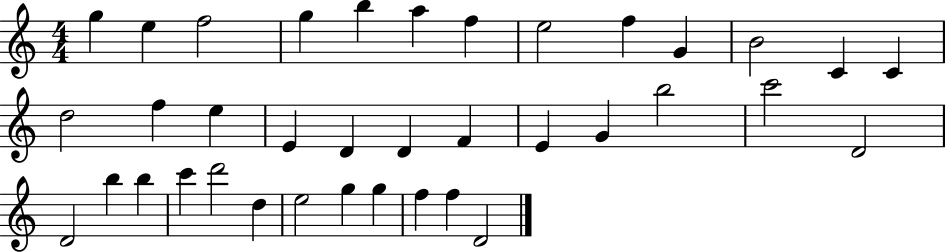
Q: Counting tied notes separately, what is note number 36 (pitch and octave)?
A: F5